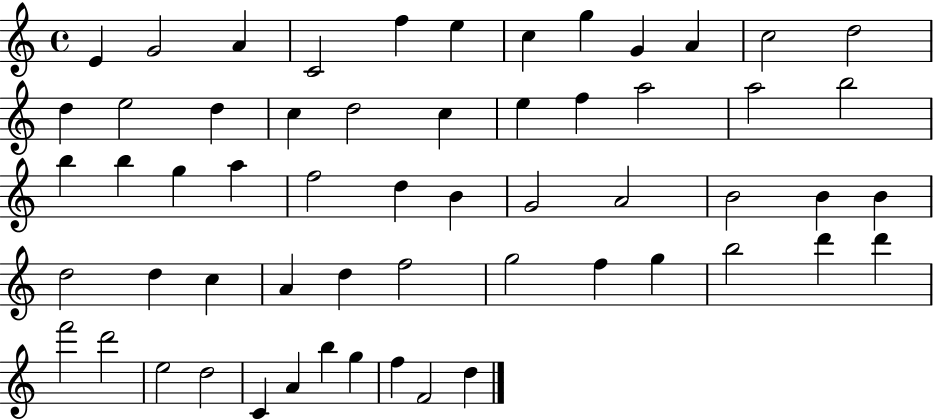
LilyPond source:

{
  \clef treble
  \time 4/4
  \defaultTimeSignature
  \key c \major
  e'4 g'2 a'4 | c'2 f''4 e''4 | c''4 g''4 g'4 a'4 | c''2 d''2 | \break d''4 e''2 d''4 | c''4 d''2 c''4 | e''4 f''4 a''2 | a''2 b''2 | \break b''4 b''4 g''4 a''4 | f''2 d''4 b'4 | g'2 a'2 | b'2 b'4 b'4 | \break d''2 d''4 c''4 | a'4 d''4 f''2 | g''2 f''4 g''4 | b''2 d'''4 d'''4 | \break f'''2 d'''2 | e''2 d''2 | c'4 a'4 b''4 g''4 | f''4 f'2 d''4 | \break \bar "|."
}